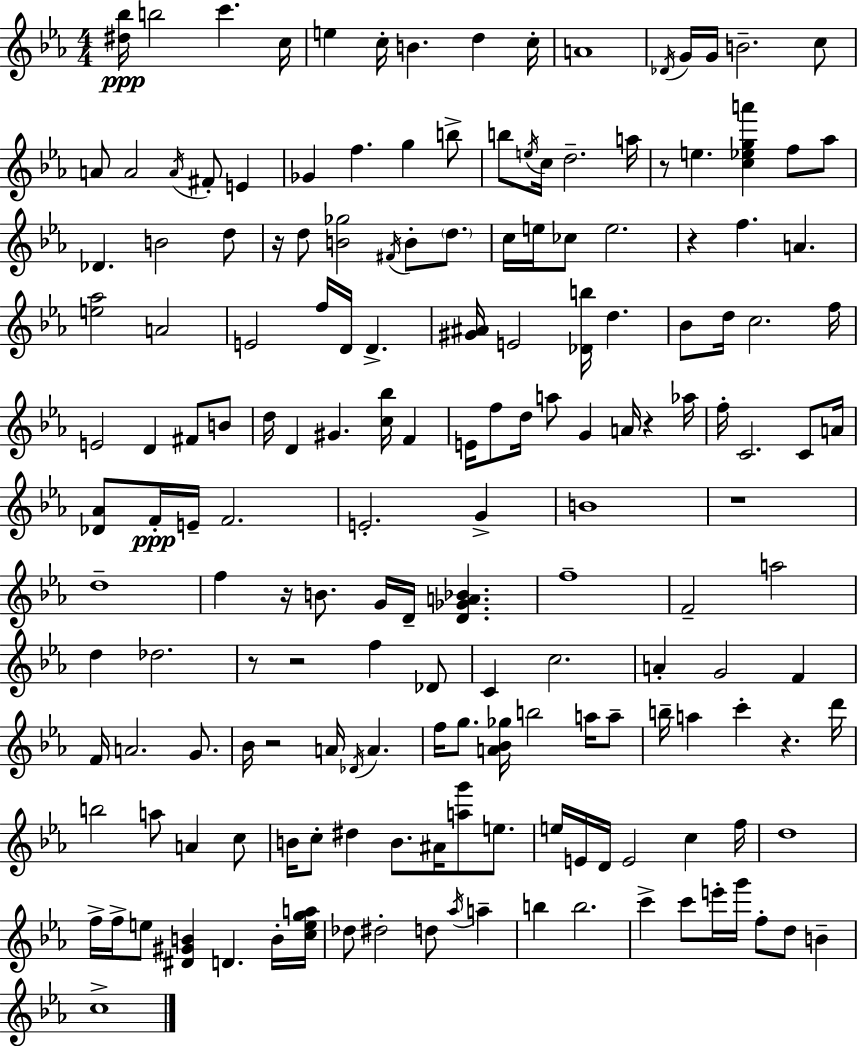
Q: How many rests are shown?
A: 10